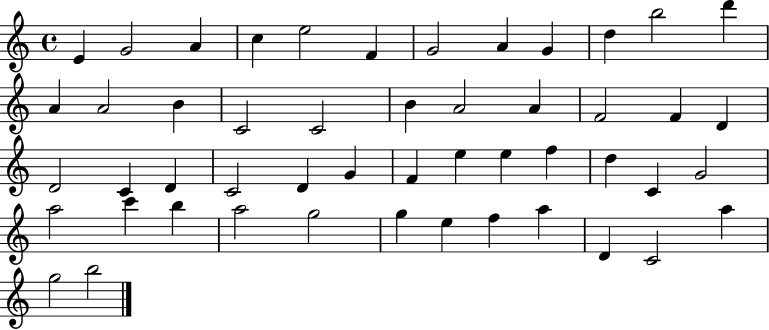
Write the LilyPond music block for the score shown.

{
  \clef treble
  \time 4/4
  \defaultTimeSignature
  \key c \major
  e'4 g'2 a'4 | c''4 e''2 f'4 | g'2 a'4 g'4 | d''4 b''2 d'''4 | \break a'4 a'2 b'4 | c'2 c'2 | b'4 a'2 a'4 | f'2 f'4 d'4 | \break d'2 c'4 d'4 | c'2 d'4 g'4 | f'4 e''4 e''4 f''4 | d''4 c'4 g'2 | \break a''2 c'''4 b''4 | a''2 g''2 | g''4 e''4 f''4 a''4 | d'4 c'2 a''4 | \break g''2 b''2 | \bar "|."
}